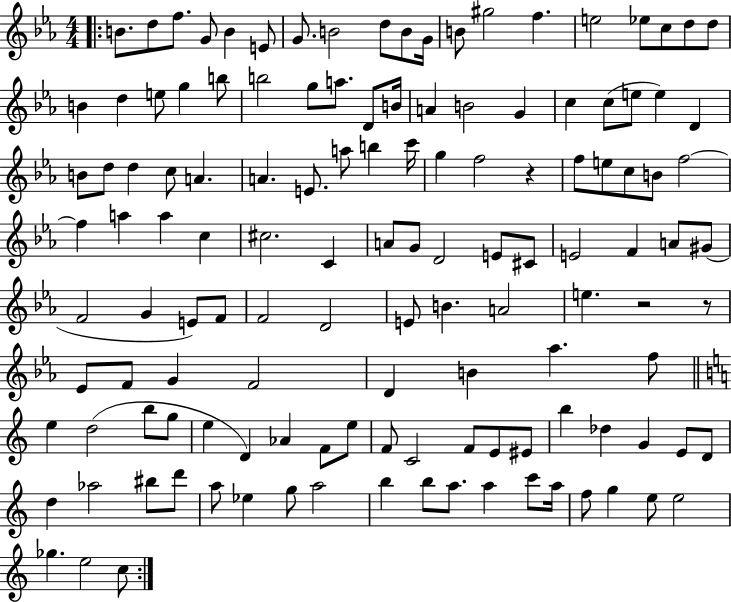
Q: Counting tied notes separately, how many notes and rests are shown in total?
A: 130